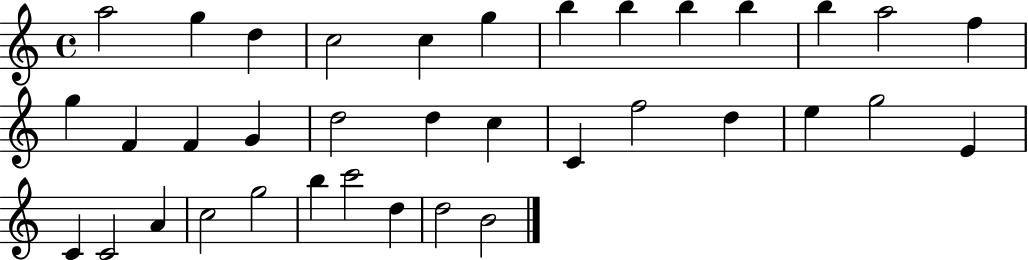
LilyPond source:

{
  \clef treble
  \time 4/4
  \defaultTimeSignature
  \key c \major
  a''2 g''4 d''4 | c''2 c''4 g''4 | b''4 b''4 b''4 b''4 | b''4 a''2 f''4 | \break g''4 f'4 f'4 g'4 | d''2 d''4 c''4 | c'4 f''2 d''4 | e''4 g''2 e'4 | \break c'4 c'2 a'4 | c''2 g''2 | b''4 c'''2 d''4 | d''2 b'2 | \break \bar "|."
}